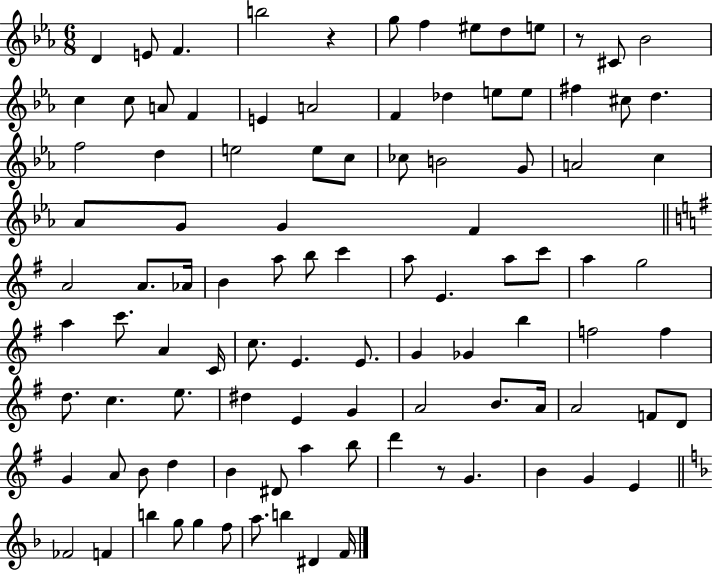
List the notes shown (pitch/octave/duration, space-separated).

D4/q E4/e F4/q. B5/h R/q G5/e F5/q E#5/e D5/e E5/e R/e C#4/e Bb4/h C5/q C5/e A4/e F4/q E4/q A4/h F4/q Db5/q E5/e E5/e F#5/q C#5/e D5/q. F5/h D5/q E5/h E5/e C5/e Cb5/e B4/h G4/e A4/h C5/q Ab4/e G4/e G4/q F4/q A4/h A4/e. Ab4/s B4/q A5/e B5/e C6/q A5/e E4/q. A5/e C6/e A5/q G5/h A5/q C6/e. A4/q C4/s C5/e. E4/q. E4/e. G4/q Gb4/q B5/q F5/h F5/q D5/e. C5/q. E5/e. D#5/q E4/q G4/q A4/h B4/e. A4/s A4/h F4/e D4/e G4/q A4/e B4/e D5/q B4/q D#4/e A5/q B5/e D6/q R/e G4/q. B4/q G4/q E4/q Fb4/h F4/q B5/q G5/e G5/q F5/e A5/e. B5/q D#4/q F4/s